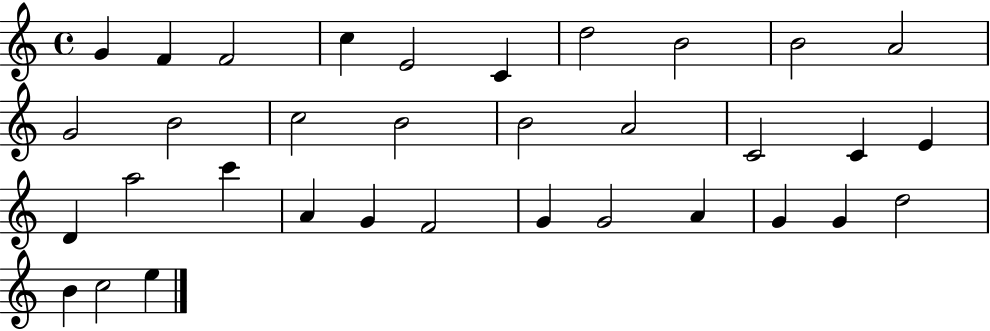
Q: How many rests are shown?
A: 0